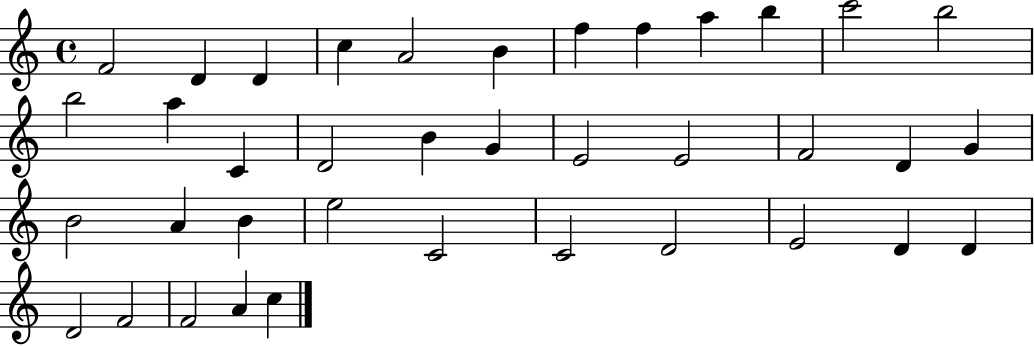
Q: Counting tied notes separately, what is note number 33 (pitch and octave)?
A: D4